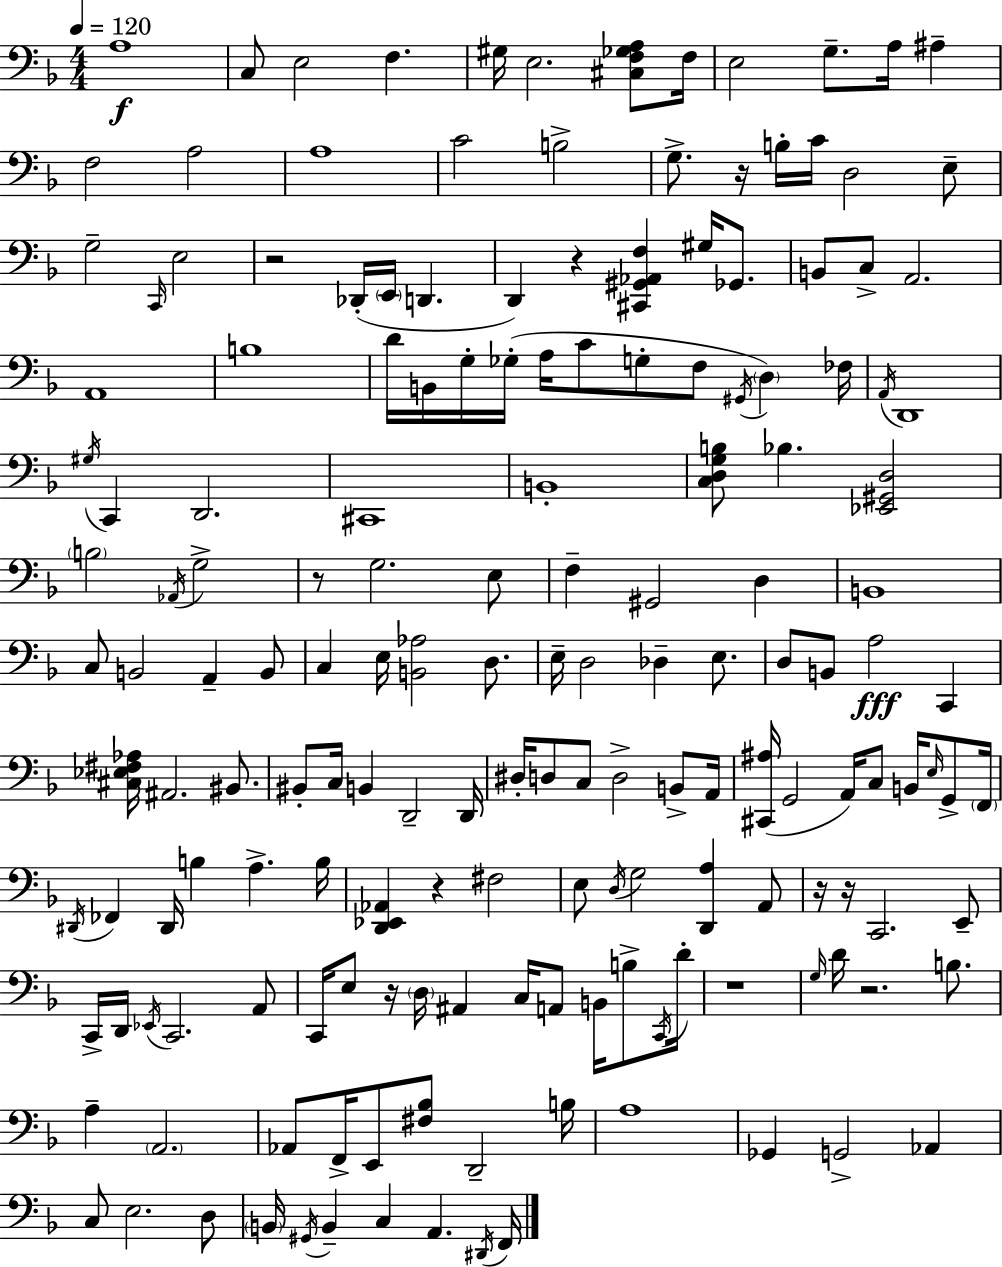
{
  \clef bass
  \numericTimeSignature
  \time 4/4
  \key d \minor
  \tempo 4 = 120
  a1\f | c8 e2 f4. | gis16 e2. <cis f ges a>8 f16 | e2 g8.-- a16 ais4-- | \break f2 a2 | a1 | c'2 b2-> | g8.-> r16 b16-. c'16 d2 e8-- | \break g2-- \grace { c,16 } e2 | r2 des,16-.( \parenthesize e,16 d,4. | d,4) r4 <cis, gis, aes, f>4 gis16 ges,8. | b,8 c8-> a,2. | \break a,1 | b1 | d'16 b,16 g16-. ges16-.( a16 c'8 g8-. f8 \acciaccatura { gis,16 }) \parenthesize d4 fes16 | \acciaccatura { a,16 } d,1 | \break \acciaccatura { gis16 } c,4 d,2. | cis,1 | b,1-. | <c d g b>8 bes4. <ees, gis, d>2 | \break \parenthesize b2 \acciaccatura { aes,16 } g2-> | r8 g2. e8 | f4-- gis,2 d4 | b,1 | \break c8 b,2 a,4-- b,8 | c4 e16 <b, aes>2 d8. | e16-- d2 des4-- e8. | d8 b,8 a2\fff c,4 | \break <cis ees fis aes>16 ais,2. bis,8. | bis,8-. c16 b,4 d,2-- d,16 | dis16-. d8 c8 d2-> b,8-> a,16 | <cis, ais>16( g,2 a,16) c8 b,16 \grace { e16 } g,8-> \parenthesize f,16 | \break \acciaccatura { dis,16 } fes,4 dis,16 b4 a4.-> b16 | <d, ees, aes,>4 r4 fis2 | e8 \acciaccatura { d16 } g2 <d, a>4 a,8 | r16 r16 c,2. e,8-- | \break c,16-> d,16 \acciaccatura { ees,16 } c,2. a,8 | c,16 e8 r16 \parenthesize d16 ais,4 c16 a,8 b,16 b8-> \acciaccatura { c,16 } d'16-. | r1 | \grace { g16 } d'16 r2. b8. | \break a4-- \parenthesize a,2. | aes,8 f,16-> e,8 <fis bes>8 d,2-- b16 | a1 | ges,4 g,2-> aes,4 | \break c8 e2. d8 | \parenthesize b,16 \acciaccatura { gis,16 } b,4-- c4 a,4. \acciaccatura { dis,16 } f,16 | \bar "|."
}